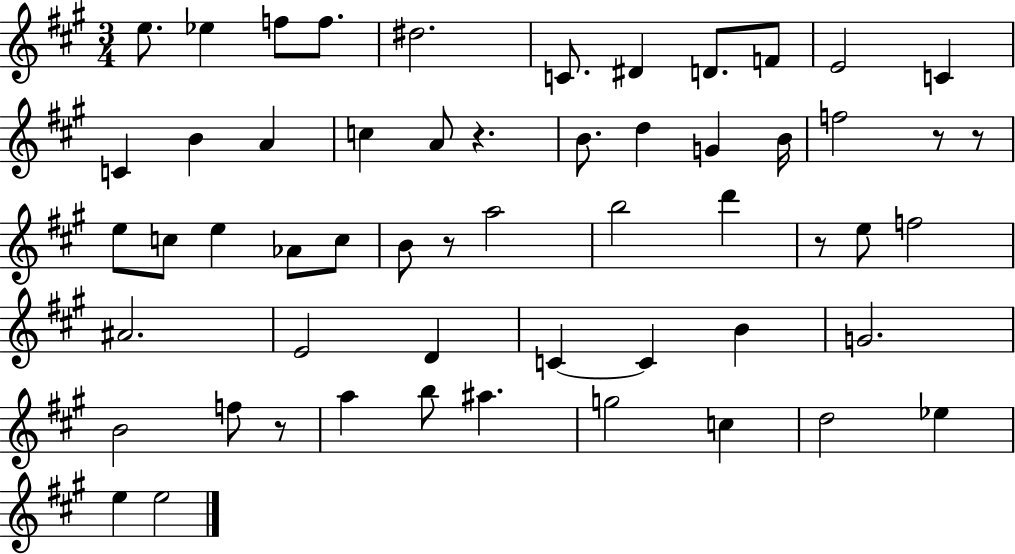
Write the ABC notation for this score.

X:1
T:
M:3/4
L:1/8
K:A
e3/2 _e2 =f =f3/2 | ^d6 | =C3/2 ^D2 =D3/2 =F | E4 =C2 |
=C2 B2 A2 | =c2 A z3 | B3/2 d2 =G2 B/2 | =f4 z z |
e =c e2 _A =c | B z a4 | b4 d'2 | z e =f4 |
^A6 | E4 D2 | =C2- =C2 B2 | =G6 |
B4 =f z | a2 b ^a3 | =g4 =c2 | d4 _e2 |
e2 e4 |]